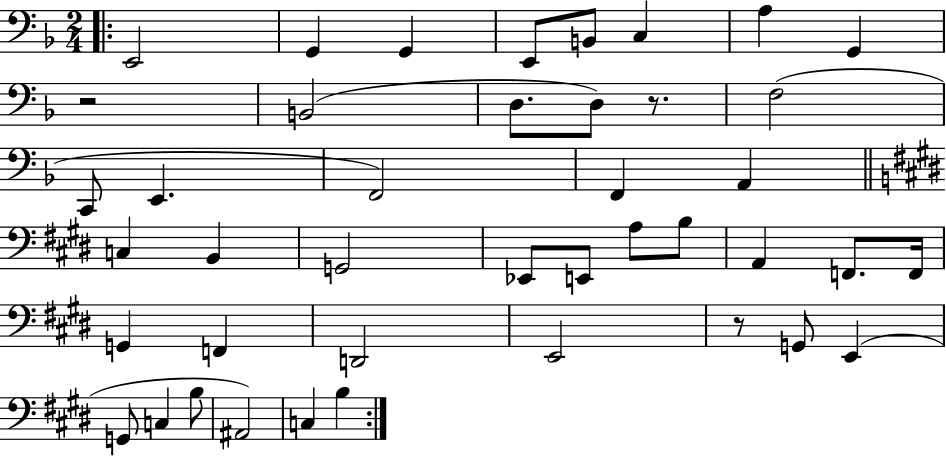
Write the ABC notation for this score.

X:1
T:
M:2/4
L:1/8
K:F clef=bass
|: E,,4 | G,,2 G,,2 | E,, =B,, C,2 | A,2 G,,2 |
z4 | (=B,,4 | D,3/2 D,) z3/2 | (F,4 |
C,, E,,3 | F,,4) | F,,2 A,,2 ||
K:E clef=bass
=C,2 B,,2 | =G,,4 | _E,, =E,, A, B, | A,,2 =F,,3/2 =F,,/2 |
=G,,2 =F,,2 | =D,,4 | E,,4 | z =G,, (E,,2 |
=G,, =C,2 B, | ^A,,4) | =C,2 B,2 :|